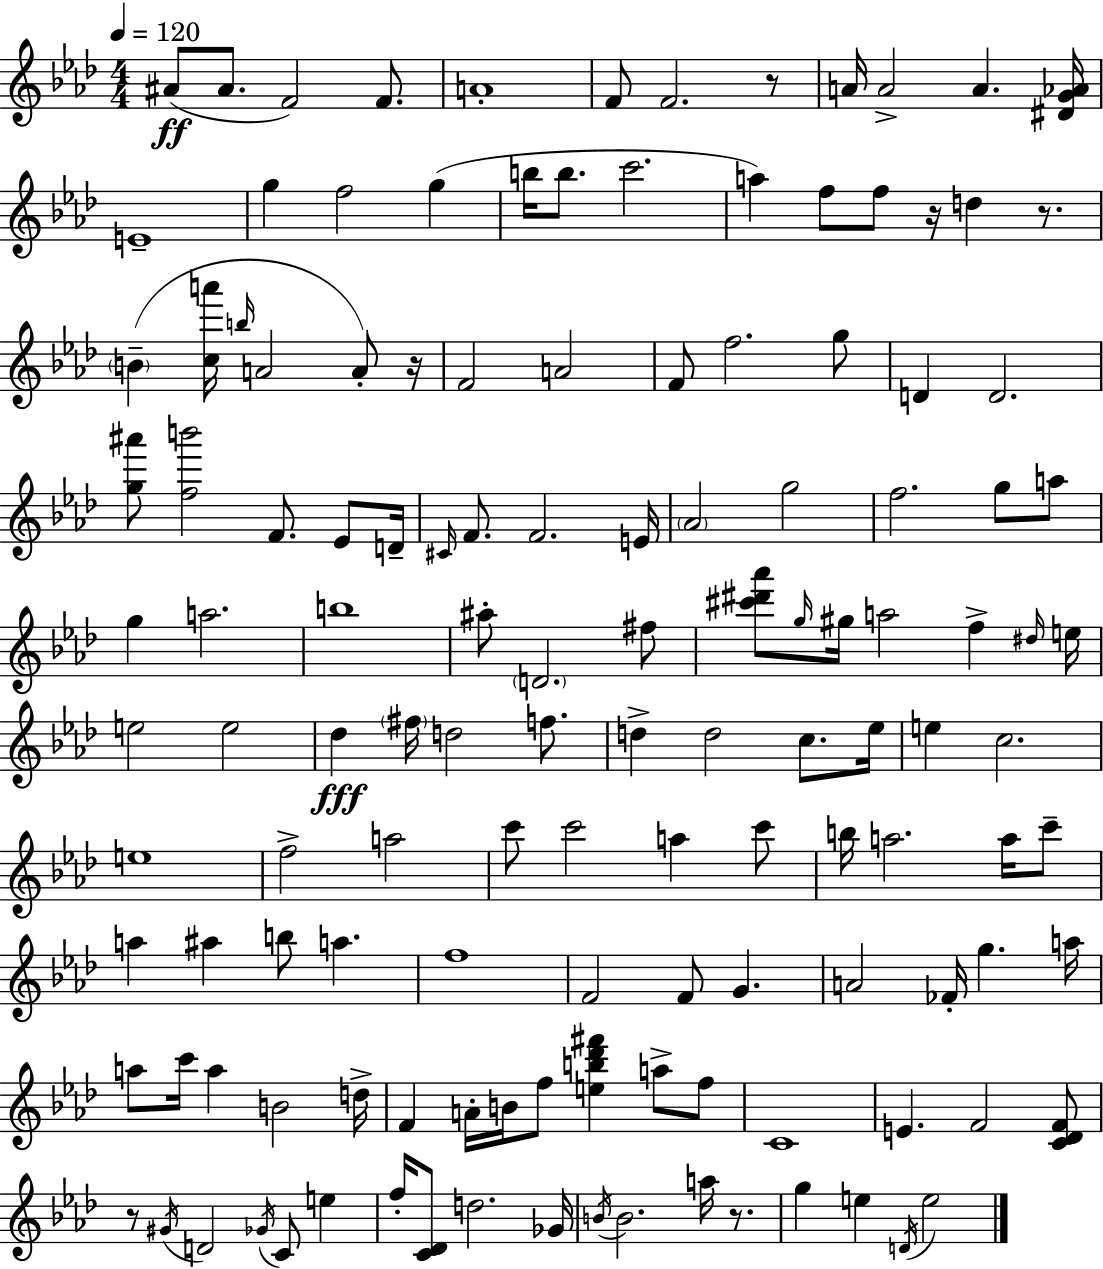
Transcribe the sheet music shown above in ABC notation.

X:1
T:
M:4/4
L:1/8
Q:1/4=120
K:Ab
(!ff!^A ^A3/2 F4) F3/2 | .=A8 | F F6 z | =A/2 !accent!=A4 =A3 [^DG_A]/2 |
!tenuto!=E8 | g2 f4 (g2 | =b/2 =b3/2 c'6 | =a2) f f z/2 =d2 z3/2 |
(!tenuto!=B2 [c=a']/2 {=b/2} =A4 .=A) z/2 | F4 =A4 | F f6 g | =D2 =D6 |
[g^a'] [f=b']4 F3/2 E !tenuto!=D/2 | {^C/2} F3/2 F6 =E/2 | A4 g4 | f6 g =a |
g2 =a6 | =b8 | .^a =D6 ^f | [^c'^d'a'] {g/2} ^g/2 =a4 !accent!f2 {^d/2} =e/2 |
=e4 =e4 | !fff!d2 ^f/2 =d4 =f3/2 | !accent!=d2 =d4 c3/2 e/2 | =e2 c6 |
=e8 | !accent!f4 =a4 | c' c'4 =a2 c' | =b/2 =a6 =a/2 !tenuto!c' |
=a2 ^a2 =b =a3 | f8 | F4 F G3 | =A4 ._F/2 g3 =a/2 |
=a c'/2 =a2 =B4 !accent!=d/2 | F2 .=A/2 =B/2 f [=e=bd'^f']2 !accent!=a =f | C8 | =E3 F4 [CDF] |
z {/^G/2} =D4 {/_G/2} C =e2 | .f/2 [CD] =d6 _G/2 | {/=B/2} =B6 =a/2 z3/2 | g2 =e2 {/=D/2} =e4 |]